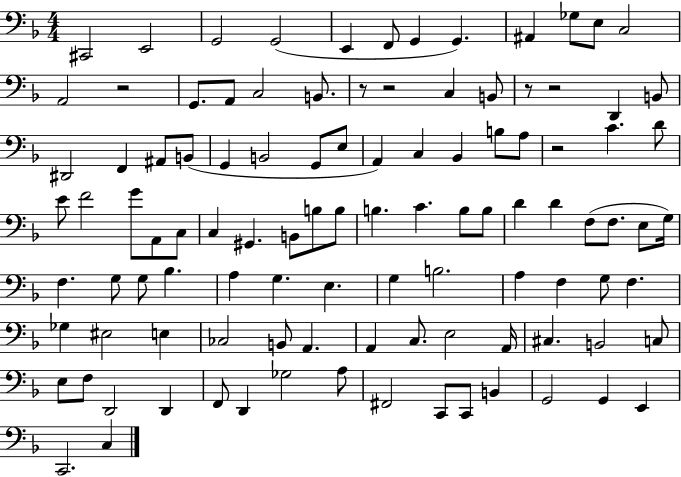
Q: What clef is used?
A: bass